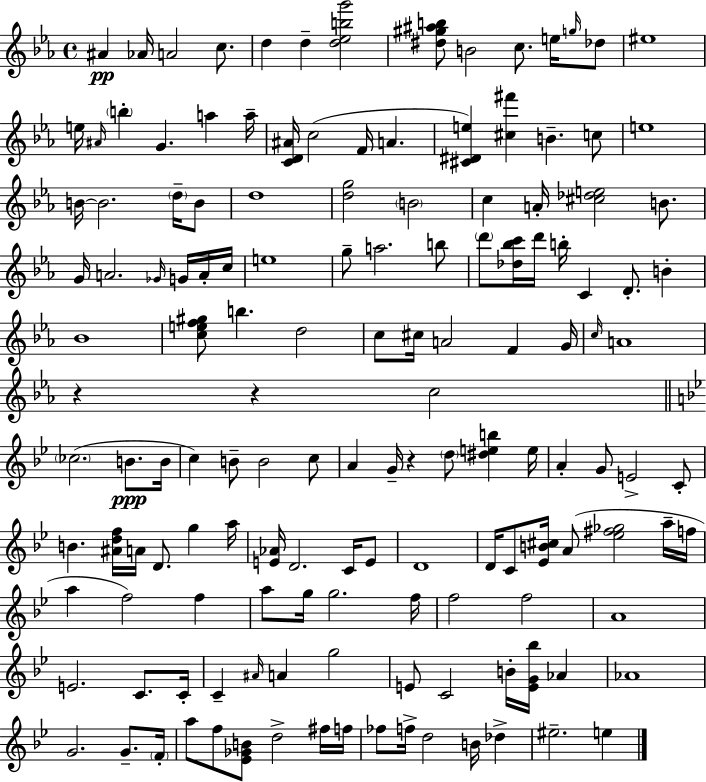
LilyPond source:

{
  \clef treble
  \time 4/4
  \defaultTimeSignature
  \key c \minor
  ais'4\pp aes'16 a'2 c''8. | d''4 d''4-- <d'' ees'' b'' g'''>2 | <dis'' gis'' ais'' b''>8 b'2 c''8. e''16 \grace { g''16 } des''8 | eis''1 | \break e''16 \grace { ais'16 } \parenthesize b''4-. g'4. a''4 a''16-- | <c' d' ais'>16 c''2( f'16 a'4. | <cis' dis' e''>4) <cis'' fis'''>4 b'4.-- c''8 | e''1 | \break b'16~ b'2. \parenthesize d''16-- b'8 | d''1 | <d'' g''>2 \parenthesize b'2 | c''4 a'16-. <cis'' des'' e''>2 b'8. | \break g'16 a'2. \grace { ges'16 } g'16 a'16-. c''16 | e''1 | g''8-- a''2. b''8 | \parenthesize d'''8 <des'' bes'' c'''>16 d'''16 b''16-. c'4 d'8.-. b'4-. | \break bes'1 | <c'' e'' f'' gis''>8 b''4. d''2 | c''8 cis''16 a'2 f'4 g'16 | \grace { c''16 } a'1 | \break r4 r4 c''2 | \bar "||" \break \key bes \major \parenthesize ces''2.( b'8.\ppp b'16 | c''4) b'8-- b'2 c''8 | a'4 g'16-- r4 \parenthesize d''8 <dis'' e'' b''>4 e''16 | a'4-. g'8 e'2-> c'8-. | \break b'4. <ais' d'' f''>16 a'16 d'8. g''4 a''16 | <e' aes'>16 d'2. c'16 e'8 | d'1 | d'16 c'8 <ees' b' cis''>16 a'8( <ees'' fis'' ges''>2 a''16-- f''16 | \break a''4 f''2) f''4 | a''8 g''16 g''2. f''16 | f''2 f''2 | a'1 | \break e'2. c'8. c'16-. | c'4-- \grace { ais'16 } a'4 g''2 | e'8 c'2 b'16-. <e' g' bes''>16 aes'4 | aes'1 | \break g'2. g'8.-- \parenthesize f'16-. | a''8 f''8 <ees' ges' b'>8 d''2-> fis''16 f''16 | fes''8 f''16-> d''2 b'16 des''4-> | eis''2.-- e''4 | \break \bar "|."
}